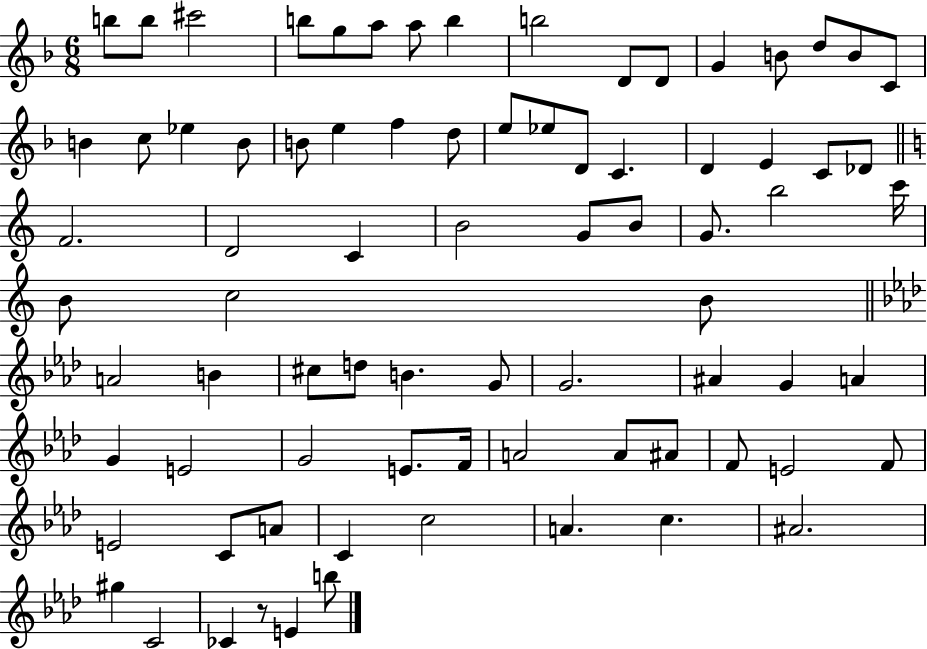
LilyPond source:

{
  \clef treble
  \numericTimeSignature
  \time 6/8
  \key f \major
  b''8 b''8 cis'''2 | b''8 g''8 a''8 a''8 b''4 | b''2 d'8 d'8 | g'4 b'8 d''8 b'8 c'8 | \break b'4 c''8 ees''4 b'8 | b'8 e''4 f''4 d''8 | e''8 ees''8 d'8 c'4. | d'4 e'4 c'8 des'8 | \break \bar "||" \break \key c \major f'2. | d'2 c'4 | b'2 g'8 b'8 | g'8. b''2 c'''16 | \break b'8 c''2 b'8 | \bar "||" \break \key f \minor a'2 b'4 | cis''8 d''8 b'4. g'8 | g'2. | ais'4 g'4 a'4 | \break g'4 e'2 | g'2 e'8. f'16 | a'2 a'8 ais'8 | f'8 e'2 f'8 | \break e'2 c'8 a'8 | c'4 c''2 | a'4. c''4. | ais'2. | \break gis''4 c'2 | ces'4 r8 e'4 b''8 | \bar "|."
}